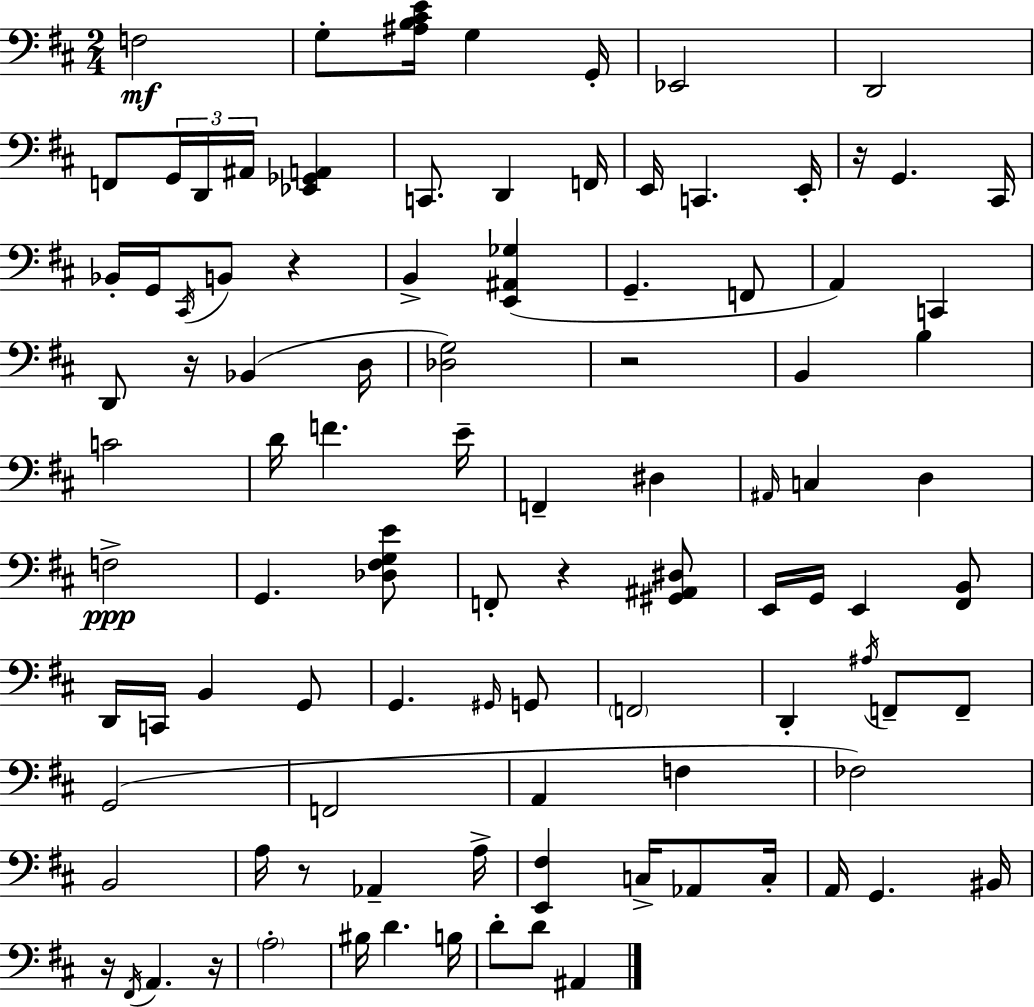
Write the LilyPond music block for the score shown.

{
  \clef bass
  \numericTimeSignature
  \time 2/4
  \key d \major
  f2\mf | g8-. <ais b cis' e'>16 g4 g,16-. | ees,2 | d,2 | \break f,8 \tuplet 3/2 { g,16 d,16 ais,16 } <ees, ges, a,>4 | c,8. d,4 f,16 | e,16 c,4. e,16-. | r16 g,4. cis,16 | \break bes,16-. g,16 \acciaccatura { cis,16 } b,8 r4 | b,4-> <e, ais, ges>4( | g,4.-- f,8 | a,4) c,4 | \break d,8 r16 bes,4( d16 | <des g>2) | r2 | b,4 b4 | \break c'2 | d'16 f'4. e'16-- | f,4-- dis4 | \grace { ais,16 } c4 d4 | \break f2->\ppp | g,4. <des fis g e'>8 | f,8-. r4 <gis, ais, dis>8 | e,16 g,16 e,4 <fis, b,>8 | \break d,16 c,16 b,4 g,8 | g,4. \grace { gis,16 } g,8 | \parenthesize f,2 | d,4-. \acciaccatura { ais16 } f,8-- f,8-- | \break g,2( | f,2 | a,4 f4 | fes2) | \break b,2 | a16 r8 aes,4-- a16-> | <e, fis>4 c16-> aes,8 c16-. | a,16 g,4. bis,16 | \break r16 \acciaccatura { fis,16 } a,4. r16 | \parenthesize a2-. | bis16 d'4. b16 | d'8-. d'8 ais,4 | \break \bar "|."
}